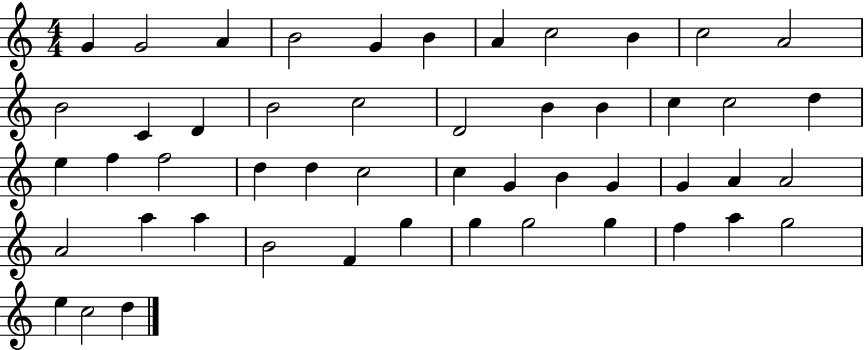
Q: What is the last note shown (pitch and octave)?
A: D5